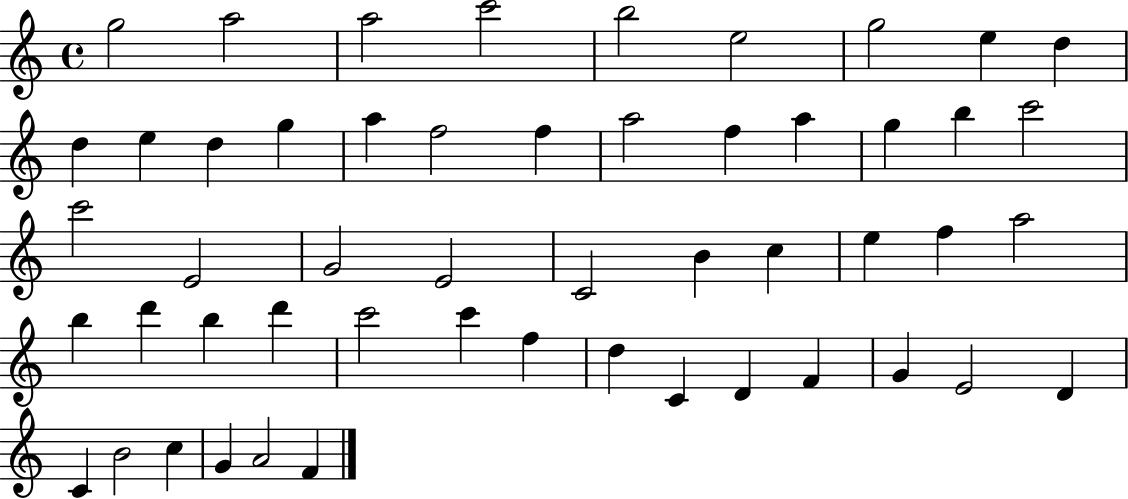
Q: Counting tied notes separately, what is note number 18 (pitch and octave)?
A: F5